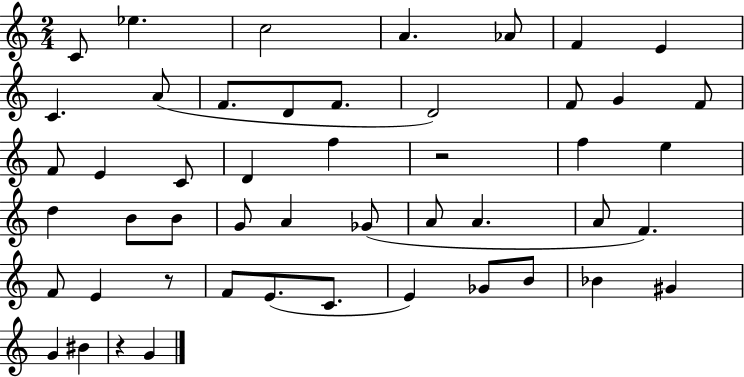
C4/e Eb5/q. C5/h A4/q. Ab4/e F4/q E4/q C4/q. A4/e F4/e. D4/e F4/e. D4/h F4/e G4/q F4/e F4/e E4/q C4/e D4/q F5/q R/h F5/q E5/q D5/q B4/e B4/e G4/e A4/q Gb4/e A4/e A4/q. A4/e F4/q. F4/e E4/q R/e F4/e E4/e. C4/e. E4/q Gb4/e B4/e Bb4/q G#4/q G4/q B#4/q R/q G4/q